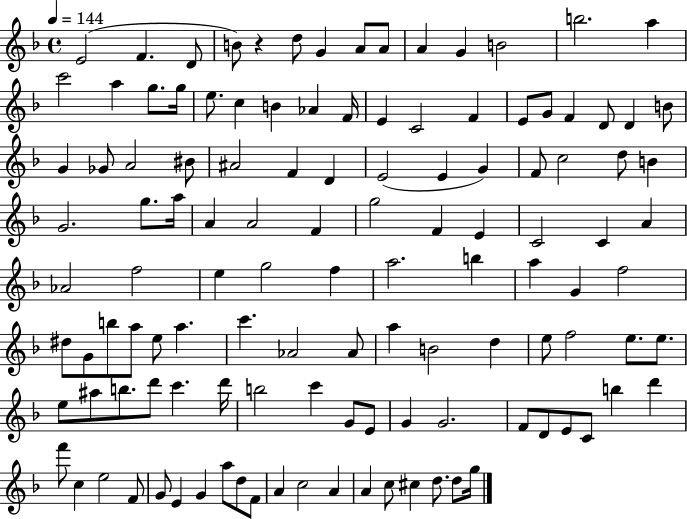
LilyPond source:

{
  \clef treble
  \time 4/4
  \defaultTimeSignature
  \key f \major
  \tempo 4 = 144
  e'2( f'4. d'8 | b'8) r4 d''8 g'4 a'8 a'8 | a'4 g'4 b'2 | b''2. a''4 | \break c'''2 a''4 g''8. g''16 | e''8. c''4 b'4 aes'4 f'16 | e'4 c'2 f'4 | e'8 g'8 f'4 d'8 d'4 b'8 | \break g'4 ges'8 a'2 bis'8 | ais'2 f'4 d'4 | e'2( e'4 g'4) | f'8 c''2 d''8 b'4 | \break g'2. g''8. a''16 | a'4 a'2 f'4 | g''2 f'4 e'4 | c'2 c'4 a'4 | \break aes'2 f''2 | e''4 g''2 f''4 | a''2. b''4 | a''4 g'4 f''2 | \break dis''8 g'8 b''8 a''8 e''8 a''4. | c'''4. aes'2 aes'8 | a''4 b'2 d''4 | e''8 f''2 e''8. e''8. | \break e''8 ais''8 b''8. d'''8 c'''4. d'''16 | b''2 c'''4 g'8 e'8 | g'4 g'2. | f'8 d'8 e'8 c'8 b''4 d'''4 | \break f'''8 c''4 e''2 f'8 | g'8 e'4 g'4 a''8 d''8 f'8 | a'4 c''2 a'4 | a'4 c''8 cis''4 d''8. d''8 g''16 | \break \bar "|."
}